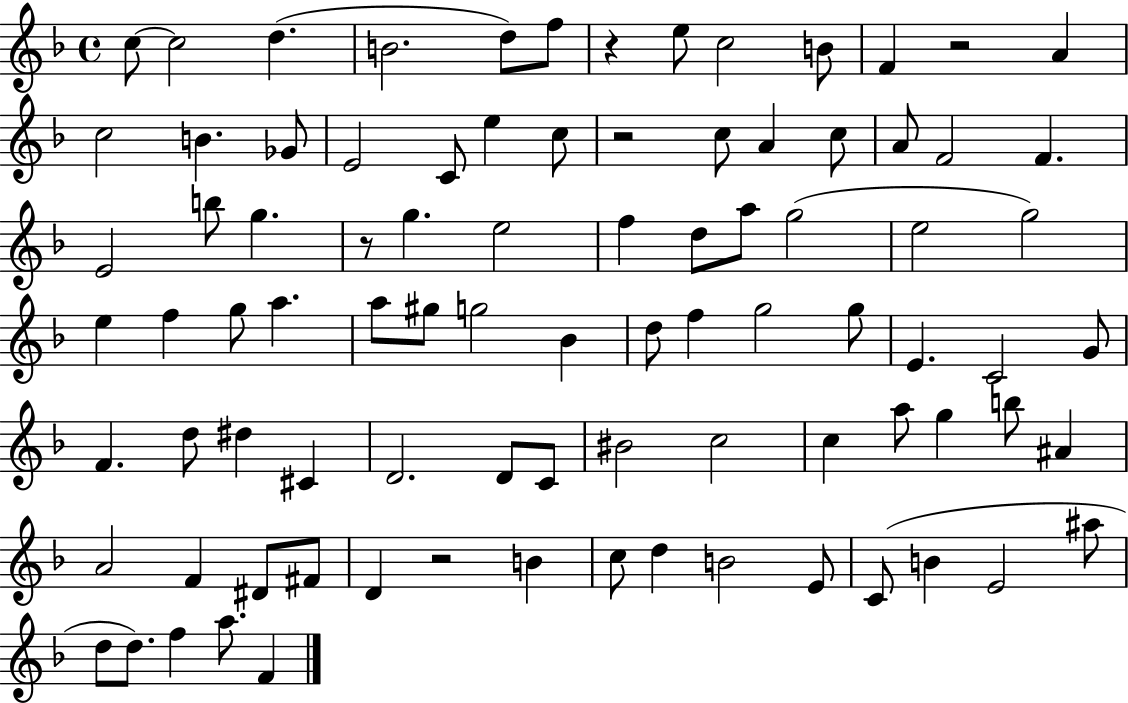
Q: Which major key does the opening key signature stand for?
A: F major